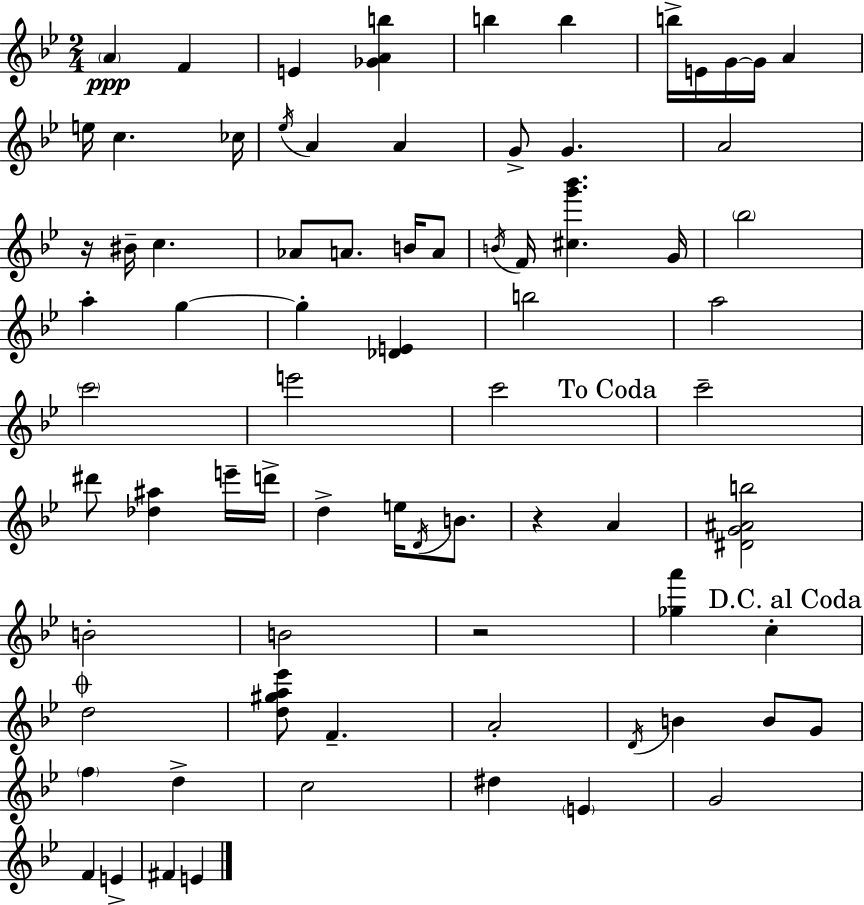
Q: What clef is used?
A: treble